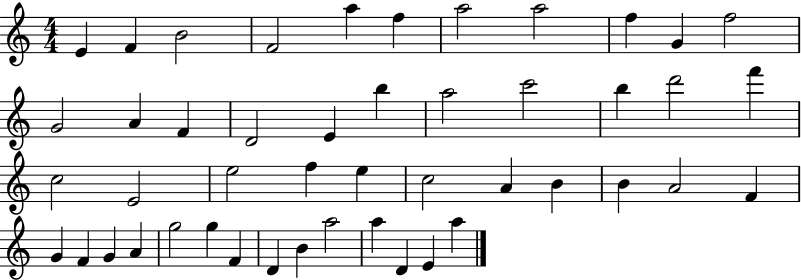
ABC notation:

X:1
T:
M:4/4
L:1/8
K:C
E2 F2 B4 | F4 a2 f2 | a4 a4 | f2 G2 f4 |
G4 A2 F2 | D4 E2 b2 | a4 c'4 | b2 d'4 f'2 |
c4 E4 | e4 f2 e2 | c4 A2 B2 | B2 A4 F2 |
G2 F2 G2 A2 | g4 g2 F2 | D2 B2 a4 | a2 D2 E2 a2 |]